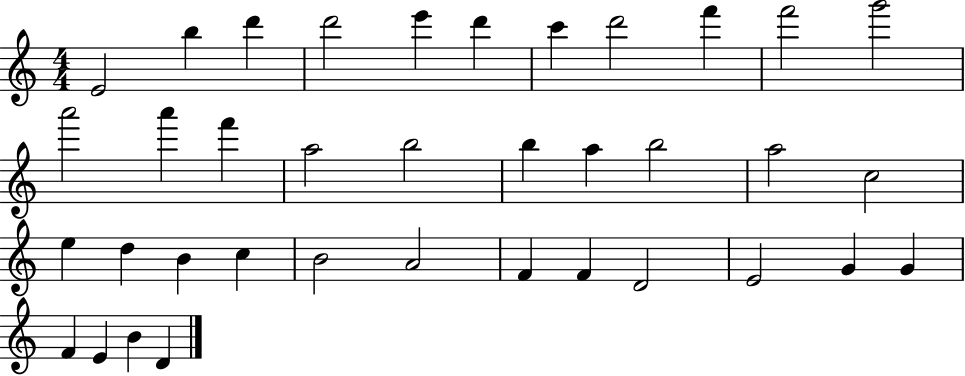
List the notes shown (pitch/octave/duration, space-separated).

E4/h B5/q D6/q D6/h E6/q D6/q C6/q D6/h F6/q F6/h G6/h A6/h A6/q F6/q A5/h B5/h B5/q A5/q B5/h A5/h C5/h E5/q D5/q B4/q C5/q B4/h A4/h F4/q F4/q D4/h E4/h G4/q G4/q F4/q E4/q B4/q D4/q